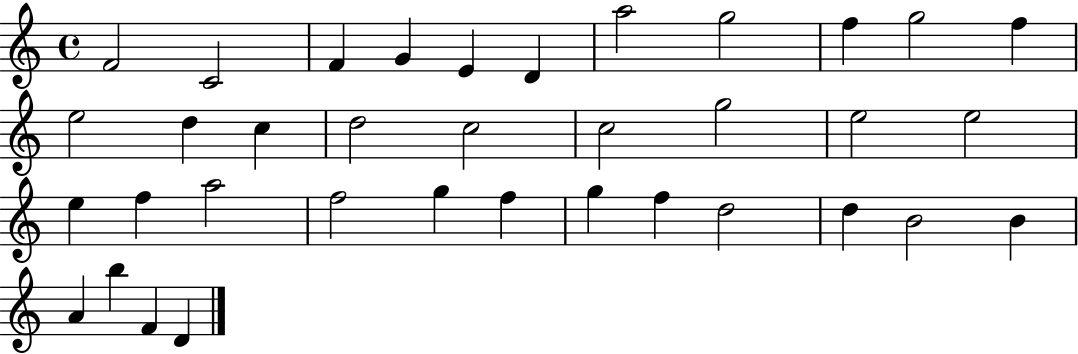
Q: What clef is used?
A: treble